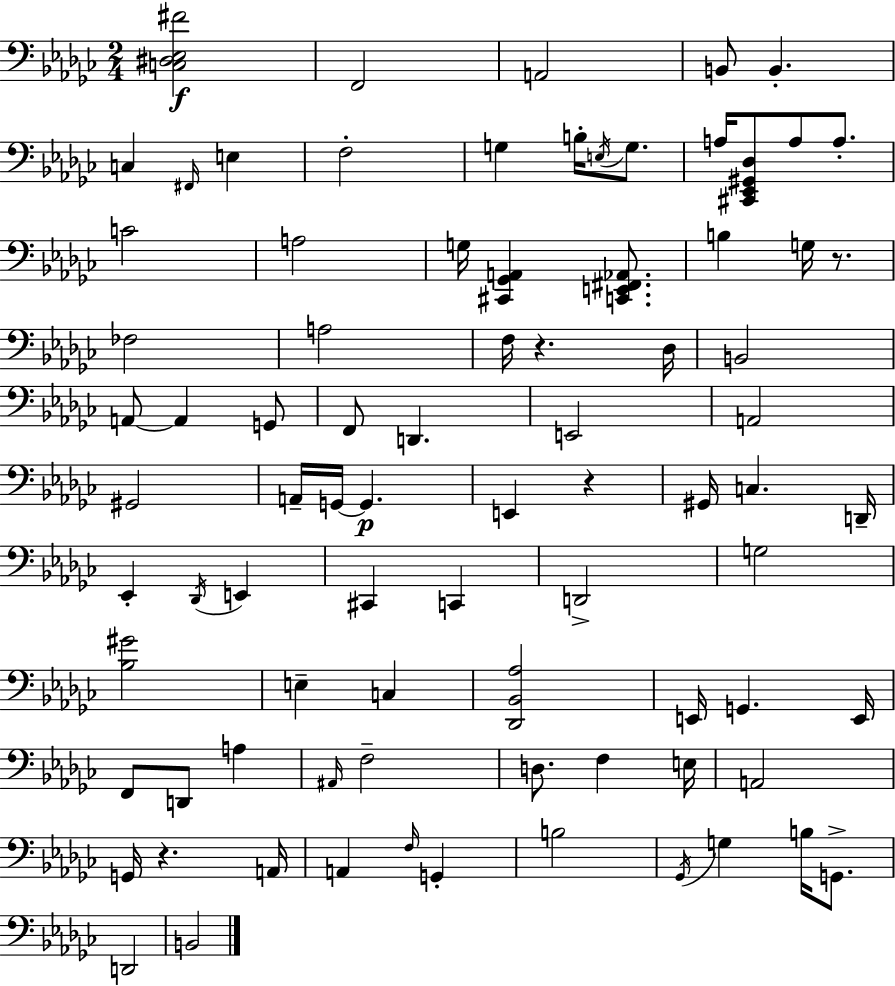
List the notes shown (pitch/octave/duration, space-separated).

[C3,D#3,Eb3,F#4]/h F2/h A2/h B2/e B2/q. C3/q {F#2/s} E3/q F3/h G3/q B3/s {E3/s} G3/e. A3/s [C#2,Eb2,G#2,Db3]/e A3/e A3/e. C4/h A3/h G3/s [C#2,Gb2,A2]/q [C2,E2,F#2,Ab2]/e. B3/q G3/s R/e. Fb3/h A3/h F3/s R/q. Db3/s B2/h A2/e A2/q G2/e F2/e D2/q. E2/h A2/h G#2/h A2/s G2/s G2/q. E2/q R/q G#2/s C3/q. D2/s Eb2/q {Db2/s} E2/q C#2/q C2/q D2/h G3/h [Bb3,G#4]/h E3/q C3/q [Db2,Bb2,Ab3]/h E2/s G2/q. E2/s F2/e D2/e A3/q {A#2/s} F3/h D3/e. F3/q E3/s A2/h G2/s R/q. A2/s A2/q {F3/s} G2/q B3/h {Gb2/s} G3/q B3/s G2/e. D2/h B2/h